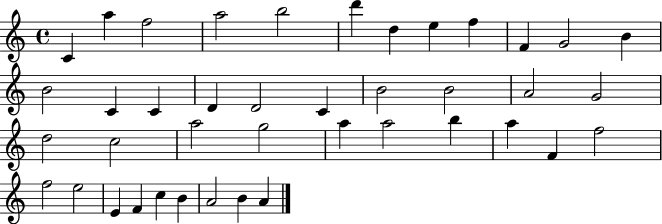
{
  \clef treble
  \time 4/4
  \defaultTimeSignature
  \key c \major
  c'4 a''4 f''2 | a''2 b''2 | d'''4 d''4 e''4 f''4 | f'4 g'2 b'4 | \break b'2 c'4 c'4 | d'4 d'2 c'4 | b'2 b'2 | a'2 g'2 | \break d''2 c''2 | a''2 g''2 | a''4 a''2 b''4 | a''4 f'4 f''2 | \break f''2 e''2 | e'4 f'4 c''4 b'4 | a'2 b'4 a'4 | \bar "|."
}